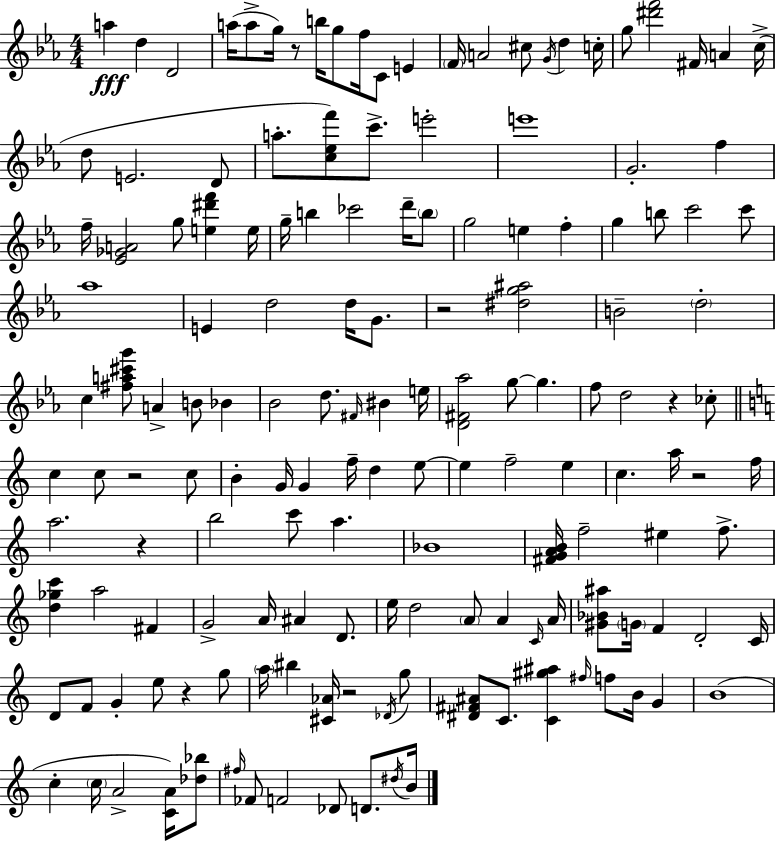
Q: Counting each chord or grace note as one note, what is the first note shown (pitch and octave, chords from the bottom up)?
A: A5